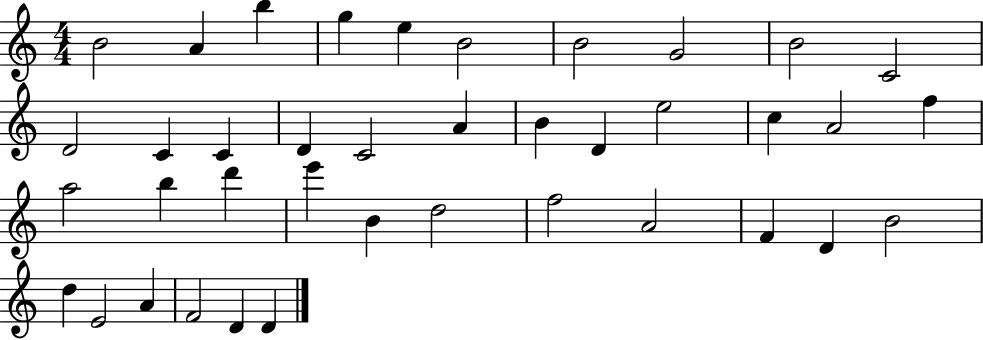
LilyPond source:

{
  \clef treble
  \numericTimeSignature
  \time 4/4
  \key c \major
  b'2 a'4 b''4 | g''4 e''4 b'2 | b'2 g'2 | b'2 c'2 | \break d'2 c'4 c'4 | d'4 c'2 a'4 | b'4 d'4 e''2 | c''4 a'2 f''4 | \break a''2 b''4 d'''4 | e'''4 b'4 d''2 | f''2 a'2 | f'4 d'4 b'2 | \break d''4 e'2 a'4 | f'2 d'4 d'4 | \bar "|."
}